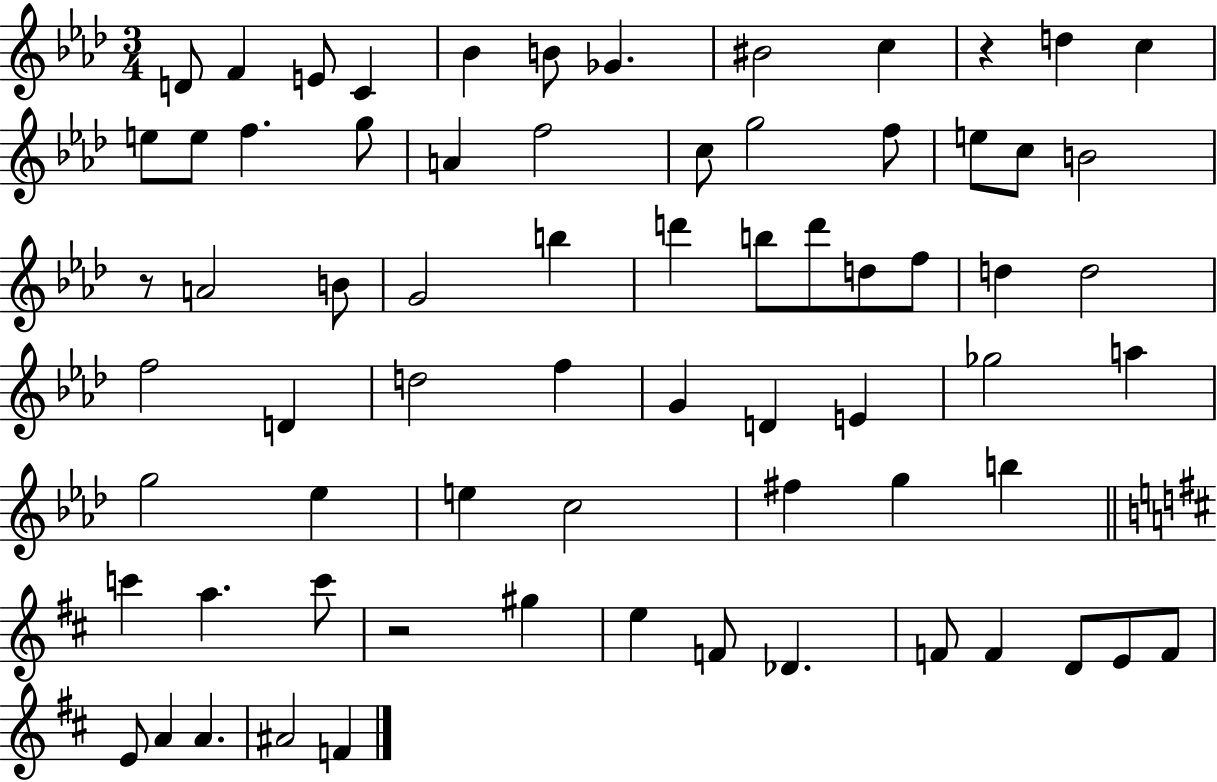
{
  \clef treble
  \numericTimeSignature
  \time 3/4
  \key aes \major
  d'8 f'4 e'8 c'4 | bes'4 b'8 ges'4. | bis'2 c''4 | r4 d''4 c''4 | \break e''8 e''8 f''4. g''8 | a'4 f''2 | c''8 g''2 f''8 | e''8 c''8 b'2 | \break r8 a'2 b'8 | g'2 b''4 | d'''4 b''8 d'''8 d''8 f''8 | d''4 d''2 | \break f''2 d'4 | d''2 f''4 | g'4 d'4 e'4 | ges''2 a''4 | \break g''2 ees''4 | e''4 c''2 | fis''4 g''4 b''4 | \bar "||" \break \key b \minor c'''4 a''4. c'''8 | r2 gis''4 | e''4 f'8 des'4. | f'8 f'4 d'8 e'8 f'8 | \break e'8 a'4 a'4. | ais'2 f'4 | \bar "|."
}